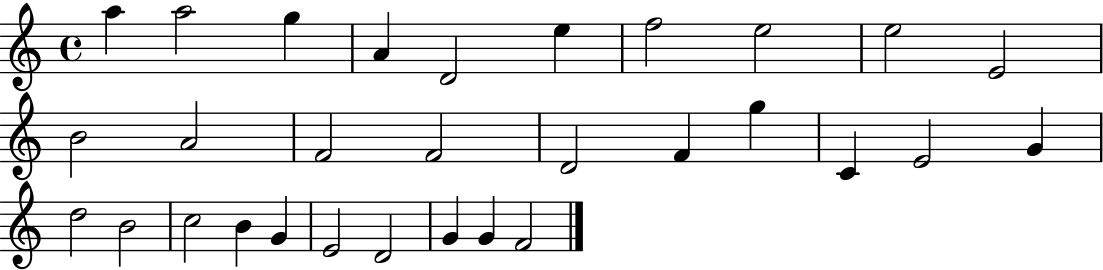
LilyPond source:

{
  \clef treble
  \time 4/4
  \defaultTimeSignature
  \key c \major
  a''4 a''2 g''4 | a'4 d'2 e''4 | f''2 e''2 | e''2 e'2 | \break b'2 a'2 | f'2 f'2 | d'2 f'4 g''4 | c'4 e'2 g'4 | \break d''2 b'2 | c''2 b'4 g'4 | e'2 d'2 | g'4 g'4 f'2 | \break \bar "|."
}